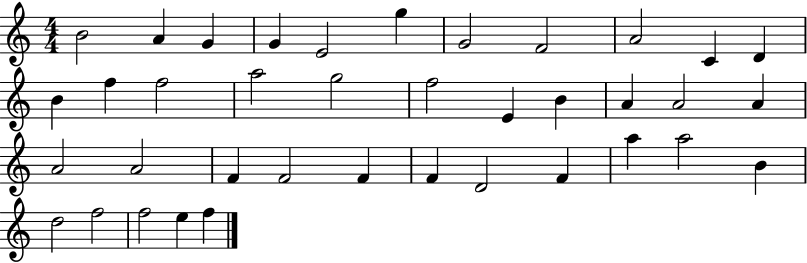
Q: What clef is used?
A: treble